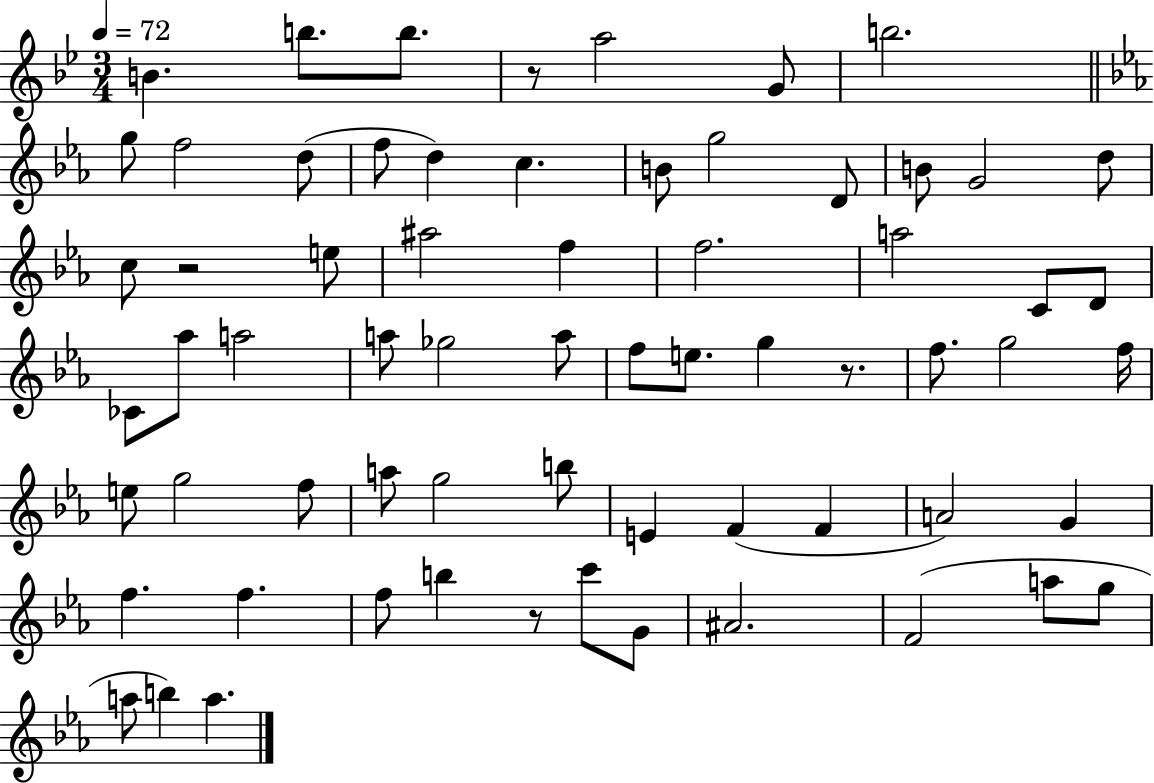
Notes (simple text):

B4/q. B5/e. B5/e. R/e A5/h G4/e B5/h. G5/e F5/h D5/e F5/e D5/q C5/q. B4/e G5/h D4/e B4/e G4/h D5/e C5/e R/h E5/e A#5/h F5/q F5/h. A5/h C4/e D4/e Cb4/e Ab5/e A5/h A5/e Gb5/h A5/e F5/e E5/e. G5/q R/e. F5/e. G5/h F5/s E5/e G5/h F5/e A5/e G5/h B5/e E4/q F4/q F4/q A4/h G4/q F5/q. F5/q. F5/e B5/q R/e C6/e G4/e A#4/h. F4/h A5/e G5/e A5/e B5/q A5/q.